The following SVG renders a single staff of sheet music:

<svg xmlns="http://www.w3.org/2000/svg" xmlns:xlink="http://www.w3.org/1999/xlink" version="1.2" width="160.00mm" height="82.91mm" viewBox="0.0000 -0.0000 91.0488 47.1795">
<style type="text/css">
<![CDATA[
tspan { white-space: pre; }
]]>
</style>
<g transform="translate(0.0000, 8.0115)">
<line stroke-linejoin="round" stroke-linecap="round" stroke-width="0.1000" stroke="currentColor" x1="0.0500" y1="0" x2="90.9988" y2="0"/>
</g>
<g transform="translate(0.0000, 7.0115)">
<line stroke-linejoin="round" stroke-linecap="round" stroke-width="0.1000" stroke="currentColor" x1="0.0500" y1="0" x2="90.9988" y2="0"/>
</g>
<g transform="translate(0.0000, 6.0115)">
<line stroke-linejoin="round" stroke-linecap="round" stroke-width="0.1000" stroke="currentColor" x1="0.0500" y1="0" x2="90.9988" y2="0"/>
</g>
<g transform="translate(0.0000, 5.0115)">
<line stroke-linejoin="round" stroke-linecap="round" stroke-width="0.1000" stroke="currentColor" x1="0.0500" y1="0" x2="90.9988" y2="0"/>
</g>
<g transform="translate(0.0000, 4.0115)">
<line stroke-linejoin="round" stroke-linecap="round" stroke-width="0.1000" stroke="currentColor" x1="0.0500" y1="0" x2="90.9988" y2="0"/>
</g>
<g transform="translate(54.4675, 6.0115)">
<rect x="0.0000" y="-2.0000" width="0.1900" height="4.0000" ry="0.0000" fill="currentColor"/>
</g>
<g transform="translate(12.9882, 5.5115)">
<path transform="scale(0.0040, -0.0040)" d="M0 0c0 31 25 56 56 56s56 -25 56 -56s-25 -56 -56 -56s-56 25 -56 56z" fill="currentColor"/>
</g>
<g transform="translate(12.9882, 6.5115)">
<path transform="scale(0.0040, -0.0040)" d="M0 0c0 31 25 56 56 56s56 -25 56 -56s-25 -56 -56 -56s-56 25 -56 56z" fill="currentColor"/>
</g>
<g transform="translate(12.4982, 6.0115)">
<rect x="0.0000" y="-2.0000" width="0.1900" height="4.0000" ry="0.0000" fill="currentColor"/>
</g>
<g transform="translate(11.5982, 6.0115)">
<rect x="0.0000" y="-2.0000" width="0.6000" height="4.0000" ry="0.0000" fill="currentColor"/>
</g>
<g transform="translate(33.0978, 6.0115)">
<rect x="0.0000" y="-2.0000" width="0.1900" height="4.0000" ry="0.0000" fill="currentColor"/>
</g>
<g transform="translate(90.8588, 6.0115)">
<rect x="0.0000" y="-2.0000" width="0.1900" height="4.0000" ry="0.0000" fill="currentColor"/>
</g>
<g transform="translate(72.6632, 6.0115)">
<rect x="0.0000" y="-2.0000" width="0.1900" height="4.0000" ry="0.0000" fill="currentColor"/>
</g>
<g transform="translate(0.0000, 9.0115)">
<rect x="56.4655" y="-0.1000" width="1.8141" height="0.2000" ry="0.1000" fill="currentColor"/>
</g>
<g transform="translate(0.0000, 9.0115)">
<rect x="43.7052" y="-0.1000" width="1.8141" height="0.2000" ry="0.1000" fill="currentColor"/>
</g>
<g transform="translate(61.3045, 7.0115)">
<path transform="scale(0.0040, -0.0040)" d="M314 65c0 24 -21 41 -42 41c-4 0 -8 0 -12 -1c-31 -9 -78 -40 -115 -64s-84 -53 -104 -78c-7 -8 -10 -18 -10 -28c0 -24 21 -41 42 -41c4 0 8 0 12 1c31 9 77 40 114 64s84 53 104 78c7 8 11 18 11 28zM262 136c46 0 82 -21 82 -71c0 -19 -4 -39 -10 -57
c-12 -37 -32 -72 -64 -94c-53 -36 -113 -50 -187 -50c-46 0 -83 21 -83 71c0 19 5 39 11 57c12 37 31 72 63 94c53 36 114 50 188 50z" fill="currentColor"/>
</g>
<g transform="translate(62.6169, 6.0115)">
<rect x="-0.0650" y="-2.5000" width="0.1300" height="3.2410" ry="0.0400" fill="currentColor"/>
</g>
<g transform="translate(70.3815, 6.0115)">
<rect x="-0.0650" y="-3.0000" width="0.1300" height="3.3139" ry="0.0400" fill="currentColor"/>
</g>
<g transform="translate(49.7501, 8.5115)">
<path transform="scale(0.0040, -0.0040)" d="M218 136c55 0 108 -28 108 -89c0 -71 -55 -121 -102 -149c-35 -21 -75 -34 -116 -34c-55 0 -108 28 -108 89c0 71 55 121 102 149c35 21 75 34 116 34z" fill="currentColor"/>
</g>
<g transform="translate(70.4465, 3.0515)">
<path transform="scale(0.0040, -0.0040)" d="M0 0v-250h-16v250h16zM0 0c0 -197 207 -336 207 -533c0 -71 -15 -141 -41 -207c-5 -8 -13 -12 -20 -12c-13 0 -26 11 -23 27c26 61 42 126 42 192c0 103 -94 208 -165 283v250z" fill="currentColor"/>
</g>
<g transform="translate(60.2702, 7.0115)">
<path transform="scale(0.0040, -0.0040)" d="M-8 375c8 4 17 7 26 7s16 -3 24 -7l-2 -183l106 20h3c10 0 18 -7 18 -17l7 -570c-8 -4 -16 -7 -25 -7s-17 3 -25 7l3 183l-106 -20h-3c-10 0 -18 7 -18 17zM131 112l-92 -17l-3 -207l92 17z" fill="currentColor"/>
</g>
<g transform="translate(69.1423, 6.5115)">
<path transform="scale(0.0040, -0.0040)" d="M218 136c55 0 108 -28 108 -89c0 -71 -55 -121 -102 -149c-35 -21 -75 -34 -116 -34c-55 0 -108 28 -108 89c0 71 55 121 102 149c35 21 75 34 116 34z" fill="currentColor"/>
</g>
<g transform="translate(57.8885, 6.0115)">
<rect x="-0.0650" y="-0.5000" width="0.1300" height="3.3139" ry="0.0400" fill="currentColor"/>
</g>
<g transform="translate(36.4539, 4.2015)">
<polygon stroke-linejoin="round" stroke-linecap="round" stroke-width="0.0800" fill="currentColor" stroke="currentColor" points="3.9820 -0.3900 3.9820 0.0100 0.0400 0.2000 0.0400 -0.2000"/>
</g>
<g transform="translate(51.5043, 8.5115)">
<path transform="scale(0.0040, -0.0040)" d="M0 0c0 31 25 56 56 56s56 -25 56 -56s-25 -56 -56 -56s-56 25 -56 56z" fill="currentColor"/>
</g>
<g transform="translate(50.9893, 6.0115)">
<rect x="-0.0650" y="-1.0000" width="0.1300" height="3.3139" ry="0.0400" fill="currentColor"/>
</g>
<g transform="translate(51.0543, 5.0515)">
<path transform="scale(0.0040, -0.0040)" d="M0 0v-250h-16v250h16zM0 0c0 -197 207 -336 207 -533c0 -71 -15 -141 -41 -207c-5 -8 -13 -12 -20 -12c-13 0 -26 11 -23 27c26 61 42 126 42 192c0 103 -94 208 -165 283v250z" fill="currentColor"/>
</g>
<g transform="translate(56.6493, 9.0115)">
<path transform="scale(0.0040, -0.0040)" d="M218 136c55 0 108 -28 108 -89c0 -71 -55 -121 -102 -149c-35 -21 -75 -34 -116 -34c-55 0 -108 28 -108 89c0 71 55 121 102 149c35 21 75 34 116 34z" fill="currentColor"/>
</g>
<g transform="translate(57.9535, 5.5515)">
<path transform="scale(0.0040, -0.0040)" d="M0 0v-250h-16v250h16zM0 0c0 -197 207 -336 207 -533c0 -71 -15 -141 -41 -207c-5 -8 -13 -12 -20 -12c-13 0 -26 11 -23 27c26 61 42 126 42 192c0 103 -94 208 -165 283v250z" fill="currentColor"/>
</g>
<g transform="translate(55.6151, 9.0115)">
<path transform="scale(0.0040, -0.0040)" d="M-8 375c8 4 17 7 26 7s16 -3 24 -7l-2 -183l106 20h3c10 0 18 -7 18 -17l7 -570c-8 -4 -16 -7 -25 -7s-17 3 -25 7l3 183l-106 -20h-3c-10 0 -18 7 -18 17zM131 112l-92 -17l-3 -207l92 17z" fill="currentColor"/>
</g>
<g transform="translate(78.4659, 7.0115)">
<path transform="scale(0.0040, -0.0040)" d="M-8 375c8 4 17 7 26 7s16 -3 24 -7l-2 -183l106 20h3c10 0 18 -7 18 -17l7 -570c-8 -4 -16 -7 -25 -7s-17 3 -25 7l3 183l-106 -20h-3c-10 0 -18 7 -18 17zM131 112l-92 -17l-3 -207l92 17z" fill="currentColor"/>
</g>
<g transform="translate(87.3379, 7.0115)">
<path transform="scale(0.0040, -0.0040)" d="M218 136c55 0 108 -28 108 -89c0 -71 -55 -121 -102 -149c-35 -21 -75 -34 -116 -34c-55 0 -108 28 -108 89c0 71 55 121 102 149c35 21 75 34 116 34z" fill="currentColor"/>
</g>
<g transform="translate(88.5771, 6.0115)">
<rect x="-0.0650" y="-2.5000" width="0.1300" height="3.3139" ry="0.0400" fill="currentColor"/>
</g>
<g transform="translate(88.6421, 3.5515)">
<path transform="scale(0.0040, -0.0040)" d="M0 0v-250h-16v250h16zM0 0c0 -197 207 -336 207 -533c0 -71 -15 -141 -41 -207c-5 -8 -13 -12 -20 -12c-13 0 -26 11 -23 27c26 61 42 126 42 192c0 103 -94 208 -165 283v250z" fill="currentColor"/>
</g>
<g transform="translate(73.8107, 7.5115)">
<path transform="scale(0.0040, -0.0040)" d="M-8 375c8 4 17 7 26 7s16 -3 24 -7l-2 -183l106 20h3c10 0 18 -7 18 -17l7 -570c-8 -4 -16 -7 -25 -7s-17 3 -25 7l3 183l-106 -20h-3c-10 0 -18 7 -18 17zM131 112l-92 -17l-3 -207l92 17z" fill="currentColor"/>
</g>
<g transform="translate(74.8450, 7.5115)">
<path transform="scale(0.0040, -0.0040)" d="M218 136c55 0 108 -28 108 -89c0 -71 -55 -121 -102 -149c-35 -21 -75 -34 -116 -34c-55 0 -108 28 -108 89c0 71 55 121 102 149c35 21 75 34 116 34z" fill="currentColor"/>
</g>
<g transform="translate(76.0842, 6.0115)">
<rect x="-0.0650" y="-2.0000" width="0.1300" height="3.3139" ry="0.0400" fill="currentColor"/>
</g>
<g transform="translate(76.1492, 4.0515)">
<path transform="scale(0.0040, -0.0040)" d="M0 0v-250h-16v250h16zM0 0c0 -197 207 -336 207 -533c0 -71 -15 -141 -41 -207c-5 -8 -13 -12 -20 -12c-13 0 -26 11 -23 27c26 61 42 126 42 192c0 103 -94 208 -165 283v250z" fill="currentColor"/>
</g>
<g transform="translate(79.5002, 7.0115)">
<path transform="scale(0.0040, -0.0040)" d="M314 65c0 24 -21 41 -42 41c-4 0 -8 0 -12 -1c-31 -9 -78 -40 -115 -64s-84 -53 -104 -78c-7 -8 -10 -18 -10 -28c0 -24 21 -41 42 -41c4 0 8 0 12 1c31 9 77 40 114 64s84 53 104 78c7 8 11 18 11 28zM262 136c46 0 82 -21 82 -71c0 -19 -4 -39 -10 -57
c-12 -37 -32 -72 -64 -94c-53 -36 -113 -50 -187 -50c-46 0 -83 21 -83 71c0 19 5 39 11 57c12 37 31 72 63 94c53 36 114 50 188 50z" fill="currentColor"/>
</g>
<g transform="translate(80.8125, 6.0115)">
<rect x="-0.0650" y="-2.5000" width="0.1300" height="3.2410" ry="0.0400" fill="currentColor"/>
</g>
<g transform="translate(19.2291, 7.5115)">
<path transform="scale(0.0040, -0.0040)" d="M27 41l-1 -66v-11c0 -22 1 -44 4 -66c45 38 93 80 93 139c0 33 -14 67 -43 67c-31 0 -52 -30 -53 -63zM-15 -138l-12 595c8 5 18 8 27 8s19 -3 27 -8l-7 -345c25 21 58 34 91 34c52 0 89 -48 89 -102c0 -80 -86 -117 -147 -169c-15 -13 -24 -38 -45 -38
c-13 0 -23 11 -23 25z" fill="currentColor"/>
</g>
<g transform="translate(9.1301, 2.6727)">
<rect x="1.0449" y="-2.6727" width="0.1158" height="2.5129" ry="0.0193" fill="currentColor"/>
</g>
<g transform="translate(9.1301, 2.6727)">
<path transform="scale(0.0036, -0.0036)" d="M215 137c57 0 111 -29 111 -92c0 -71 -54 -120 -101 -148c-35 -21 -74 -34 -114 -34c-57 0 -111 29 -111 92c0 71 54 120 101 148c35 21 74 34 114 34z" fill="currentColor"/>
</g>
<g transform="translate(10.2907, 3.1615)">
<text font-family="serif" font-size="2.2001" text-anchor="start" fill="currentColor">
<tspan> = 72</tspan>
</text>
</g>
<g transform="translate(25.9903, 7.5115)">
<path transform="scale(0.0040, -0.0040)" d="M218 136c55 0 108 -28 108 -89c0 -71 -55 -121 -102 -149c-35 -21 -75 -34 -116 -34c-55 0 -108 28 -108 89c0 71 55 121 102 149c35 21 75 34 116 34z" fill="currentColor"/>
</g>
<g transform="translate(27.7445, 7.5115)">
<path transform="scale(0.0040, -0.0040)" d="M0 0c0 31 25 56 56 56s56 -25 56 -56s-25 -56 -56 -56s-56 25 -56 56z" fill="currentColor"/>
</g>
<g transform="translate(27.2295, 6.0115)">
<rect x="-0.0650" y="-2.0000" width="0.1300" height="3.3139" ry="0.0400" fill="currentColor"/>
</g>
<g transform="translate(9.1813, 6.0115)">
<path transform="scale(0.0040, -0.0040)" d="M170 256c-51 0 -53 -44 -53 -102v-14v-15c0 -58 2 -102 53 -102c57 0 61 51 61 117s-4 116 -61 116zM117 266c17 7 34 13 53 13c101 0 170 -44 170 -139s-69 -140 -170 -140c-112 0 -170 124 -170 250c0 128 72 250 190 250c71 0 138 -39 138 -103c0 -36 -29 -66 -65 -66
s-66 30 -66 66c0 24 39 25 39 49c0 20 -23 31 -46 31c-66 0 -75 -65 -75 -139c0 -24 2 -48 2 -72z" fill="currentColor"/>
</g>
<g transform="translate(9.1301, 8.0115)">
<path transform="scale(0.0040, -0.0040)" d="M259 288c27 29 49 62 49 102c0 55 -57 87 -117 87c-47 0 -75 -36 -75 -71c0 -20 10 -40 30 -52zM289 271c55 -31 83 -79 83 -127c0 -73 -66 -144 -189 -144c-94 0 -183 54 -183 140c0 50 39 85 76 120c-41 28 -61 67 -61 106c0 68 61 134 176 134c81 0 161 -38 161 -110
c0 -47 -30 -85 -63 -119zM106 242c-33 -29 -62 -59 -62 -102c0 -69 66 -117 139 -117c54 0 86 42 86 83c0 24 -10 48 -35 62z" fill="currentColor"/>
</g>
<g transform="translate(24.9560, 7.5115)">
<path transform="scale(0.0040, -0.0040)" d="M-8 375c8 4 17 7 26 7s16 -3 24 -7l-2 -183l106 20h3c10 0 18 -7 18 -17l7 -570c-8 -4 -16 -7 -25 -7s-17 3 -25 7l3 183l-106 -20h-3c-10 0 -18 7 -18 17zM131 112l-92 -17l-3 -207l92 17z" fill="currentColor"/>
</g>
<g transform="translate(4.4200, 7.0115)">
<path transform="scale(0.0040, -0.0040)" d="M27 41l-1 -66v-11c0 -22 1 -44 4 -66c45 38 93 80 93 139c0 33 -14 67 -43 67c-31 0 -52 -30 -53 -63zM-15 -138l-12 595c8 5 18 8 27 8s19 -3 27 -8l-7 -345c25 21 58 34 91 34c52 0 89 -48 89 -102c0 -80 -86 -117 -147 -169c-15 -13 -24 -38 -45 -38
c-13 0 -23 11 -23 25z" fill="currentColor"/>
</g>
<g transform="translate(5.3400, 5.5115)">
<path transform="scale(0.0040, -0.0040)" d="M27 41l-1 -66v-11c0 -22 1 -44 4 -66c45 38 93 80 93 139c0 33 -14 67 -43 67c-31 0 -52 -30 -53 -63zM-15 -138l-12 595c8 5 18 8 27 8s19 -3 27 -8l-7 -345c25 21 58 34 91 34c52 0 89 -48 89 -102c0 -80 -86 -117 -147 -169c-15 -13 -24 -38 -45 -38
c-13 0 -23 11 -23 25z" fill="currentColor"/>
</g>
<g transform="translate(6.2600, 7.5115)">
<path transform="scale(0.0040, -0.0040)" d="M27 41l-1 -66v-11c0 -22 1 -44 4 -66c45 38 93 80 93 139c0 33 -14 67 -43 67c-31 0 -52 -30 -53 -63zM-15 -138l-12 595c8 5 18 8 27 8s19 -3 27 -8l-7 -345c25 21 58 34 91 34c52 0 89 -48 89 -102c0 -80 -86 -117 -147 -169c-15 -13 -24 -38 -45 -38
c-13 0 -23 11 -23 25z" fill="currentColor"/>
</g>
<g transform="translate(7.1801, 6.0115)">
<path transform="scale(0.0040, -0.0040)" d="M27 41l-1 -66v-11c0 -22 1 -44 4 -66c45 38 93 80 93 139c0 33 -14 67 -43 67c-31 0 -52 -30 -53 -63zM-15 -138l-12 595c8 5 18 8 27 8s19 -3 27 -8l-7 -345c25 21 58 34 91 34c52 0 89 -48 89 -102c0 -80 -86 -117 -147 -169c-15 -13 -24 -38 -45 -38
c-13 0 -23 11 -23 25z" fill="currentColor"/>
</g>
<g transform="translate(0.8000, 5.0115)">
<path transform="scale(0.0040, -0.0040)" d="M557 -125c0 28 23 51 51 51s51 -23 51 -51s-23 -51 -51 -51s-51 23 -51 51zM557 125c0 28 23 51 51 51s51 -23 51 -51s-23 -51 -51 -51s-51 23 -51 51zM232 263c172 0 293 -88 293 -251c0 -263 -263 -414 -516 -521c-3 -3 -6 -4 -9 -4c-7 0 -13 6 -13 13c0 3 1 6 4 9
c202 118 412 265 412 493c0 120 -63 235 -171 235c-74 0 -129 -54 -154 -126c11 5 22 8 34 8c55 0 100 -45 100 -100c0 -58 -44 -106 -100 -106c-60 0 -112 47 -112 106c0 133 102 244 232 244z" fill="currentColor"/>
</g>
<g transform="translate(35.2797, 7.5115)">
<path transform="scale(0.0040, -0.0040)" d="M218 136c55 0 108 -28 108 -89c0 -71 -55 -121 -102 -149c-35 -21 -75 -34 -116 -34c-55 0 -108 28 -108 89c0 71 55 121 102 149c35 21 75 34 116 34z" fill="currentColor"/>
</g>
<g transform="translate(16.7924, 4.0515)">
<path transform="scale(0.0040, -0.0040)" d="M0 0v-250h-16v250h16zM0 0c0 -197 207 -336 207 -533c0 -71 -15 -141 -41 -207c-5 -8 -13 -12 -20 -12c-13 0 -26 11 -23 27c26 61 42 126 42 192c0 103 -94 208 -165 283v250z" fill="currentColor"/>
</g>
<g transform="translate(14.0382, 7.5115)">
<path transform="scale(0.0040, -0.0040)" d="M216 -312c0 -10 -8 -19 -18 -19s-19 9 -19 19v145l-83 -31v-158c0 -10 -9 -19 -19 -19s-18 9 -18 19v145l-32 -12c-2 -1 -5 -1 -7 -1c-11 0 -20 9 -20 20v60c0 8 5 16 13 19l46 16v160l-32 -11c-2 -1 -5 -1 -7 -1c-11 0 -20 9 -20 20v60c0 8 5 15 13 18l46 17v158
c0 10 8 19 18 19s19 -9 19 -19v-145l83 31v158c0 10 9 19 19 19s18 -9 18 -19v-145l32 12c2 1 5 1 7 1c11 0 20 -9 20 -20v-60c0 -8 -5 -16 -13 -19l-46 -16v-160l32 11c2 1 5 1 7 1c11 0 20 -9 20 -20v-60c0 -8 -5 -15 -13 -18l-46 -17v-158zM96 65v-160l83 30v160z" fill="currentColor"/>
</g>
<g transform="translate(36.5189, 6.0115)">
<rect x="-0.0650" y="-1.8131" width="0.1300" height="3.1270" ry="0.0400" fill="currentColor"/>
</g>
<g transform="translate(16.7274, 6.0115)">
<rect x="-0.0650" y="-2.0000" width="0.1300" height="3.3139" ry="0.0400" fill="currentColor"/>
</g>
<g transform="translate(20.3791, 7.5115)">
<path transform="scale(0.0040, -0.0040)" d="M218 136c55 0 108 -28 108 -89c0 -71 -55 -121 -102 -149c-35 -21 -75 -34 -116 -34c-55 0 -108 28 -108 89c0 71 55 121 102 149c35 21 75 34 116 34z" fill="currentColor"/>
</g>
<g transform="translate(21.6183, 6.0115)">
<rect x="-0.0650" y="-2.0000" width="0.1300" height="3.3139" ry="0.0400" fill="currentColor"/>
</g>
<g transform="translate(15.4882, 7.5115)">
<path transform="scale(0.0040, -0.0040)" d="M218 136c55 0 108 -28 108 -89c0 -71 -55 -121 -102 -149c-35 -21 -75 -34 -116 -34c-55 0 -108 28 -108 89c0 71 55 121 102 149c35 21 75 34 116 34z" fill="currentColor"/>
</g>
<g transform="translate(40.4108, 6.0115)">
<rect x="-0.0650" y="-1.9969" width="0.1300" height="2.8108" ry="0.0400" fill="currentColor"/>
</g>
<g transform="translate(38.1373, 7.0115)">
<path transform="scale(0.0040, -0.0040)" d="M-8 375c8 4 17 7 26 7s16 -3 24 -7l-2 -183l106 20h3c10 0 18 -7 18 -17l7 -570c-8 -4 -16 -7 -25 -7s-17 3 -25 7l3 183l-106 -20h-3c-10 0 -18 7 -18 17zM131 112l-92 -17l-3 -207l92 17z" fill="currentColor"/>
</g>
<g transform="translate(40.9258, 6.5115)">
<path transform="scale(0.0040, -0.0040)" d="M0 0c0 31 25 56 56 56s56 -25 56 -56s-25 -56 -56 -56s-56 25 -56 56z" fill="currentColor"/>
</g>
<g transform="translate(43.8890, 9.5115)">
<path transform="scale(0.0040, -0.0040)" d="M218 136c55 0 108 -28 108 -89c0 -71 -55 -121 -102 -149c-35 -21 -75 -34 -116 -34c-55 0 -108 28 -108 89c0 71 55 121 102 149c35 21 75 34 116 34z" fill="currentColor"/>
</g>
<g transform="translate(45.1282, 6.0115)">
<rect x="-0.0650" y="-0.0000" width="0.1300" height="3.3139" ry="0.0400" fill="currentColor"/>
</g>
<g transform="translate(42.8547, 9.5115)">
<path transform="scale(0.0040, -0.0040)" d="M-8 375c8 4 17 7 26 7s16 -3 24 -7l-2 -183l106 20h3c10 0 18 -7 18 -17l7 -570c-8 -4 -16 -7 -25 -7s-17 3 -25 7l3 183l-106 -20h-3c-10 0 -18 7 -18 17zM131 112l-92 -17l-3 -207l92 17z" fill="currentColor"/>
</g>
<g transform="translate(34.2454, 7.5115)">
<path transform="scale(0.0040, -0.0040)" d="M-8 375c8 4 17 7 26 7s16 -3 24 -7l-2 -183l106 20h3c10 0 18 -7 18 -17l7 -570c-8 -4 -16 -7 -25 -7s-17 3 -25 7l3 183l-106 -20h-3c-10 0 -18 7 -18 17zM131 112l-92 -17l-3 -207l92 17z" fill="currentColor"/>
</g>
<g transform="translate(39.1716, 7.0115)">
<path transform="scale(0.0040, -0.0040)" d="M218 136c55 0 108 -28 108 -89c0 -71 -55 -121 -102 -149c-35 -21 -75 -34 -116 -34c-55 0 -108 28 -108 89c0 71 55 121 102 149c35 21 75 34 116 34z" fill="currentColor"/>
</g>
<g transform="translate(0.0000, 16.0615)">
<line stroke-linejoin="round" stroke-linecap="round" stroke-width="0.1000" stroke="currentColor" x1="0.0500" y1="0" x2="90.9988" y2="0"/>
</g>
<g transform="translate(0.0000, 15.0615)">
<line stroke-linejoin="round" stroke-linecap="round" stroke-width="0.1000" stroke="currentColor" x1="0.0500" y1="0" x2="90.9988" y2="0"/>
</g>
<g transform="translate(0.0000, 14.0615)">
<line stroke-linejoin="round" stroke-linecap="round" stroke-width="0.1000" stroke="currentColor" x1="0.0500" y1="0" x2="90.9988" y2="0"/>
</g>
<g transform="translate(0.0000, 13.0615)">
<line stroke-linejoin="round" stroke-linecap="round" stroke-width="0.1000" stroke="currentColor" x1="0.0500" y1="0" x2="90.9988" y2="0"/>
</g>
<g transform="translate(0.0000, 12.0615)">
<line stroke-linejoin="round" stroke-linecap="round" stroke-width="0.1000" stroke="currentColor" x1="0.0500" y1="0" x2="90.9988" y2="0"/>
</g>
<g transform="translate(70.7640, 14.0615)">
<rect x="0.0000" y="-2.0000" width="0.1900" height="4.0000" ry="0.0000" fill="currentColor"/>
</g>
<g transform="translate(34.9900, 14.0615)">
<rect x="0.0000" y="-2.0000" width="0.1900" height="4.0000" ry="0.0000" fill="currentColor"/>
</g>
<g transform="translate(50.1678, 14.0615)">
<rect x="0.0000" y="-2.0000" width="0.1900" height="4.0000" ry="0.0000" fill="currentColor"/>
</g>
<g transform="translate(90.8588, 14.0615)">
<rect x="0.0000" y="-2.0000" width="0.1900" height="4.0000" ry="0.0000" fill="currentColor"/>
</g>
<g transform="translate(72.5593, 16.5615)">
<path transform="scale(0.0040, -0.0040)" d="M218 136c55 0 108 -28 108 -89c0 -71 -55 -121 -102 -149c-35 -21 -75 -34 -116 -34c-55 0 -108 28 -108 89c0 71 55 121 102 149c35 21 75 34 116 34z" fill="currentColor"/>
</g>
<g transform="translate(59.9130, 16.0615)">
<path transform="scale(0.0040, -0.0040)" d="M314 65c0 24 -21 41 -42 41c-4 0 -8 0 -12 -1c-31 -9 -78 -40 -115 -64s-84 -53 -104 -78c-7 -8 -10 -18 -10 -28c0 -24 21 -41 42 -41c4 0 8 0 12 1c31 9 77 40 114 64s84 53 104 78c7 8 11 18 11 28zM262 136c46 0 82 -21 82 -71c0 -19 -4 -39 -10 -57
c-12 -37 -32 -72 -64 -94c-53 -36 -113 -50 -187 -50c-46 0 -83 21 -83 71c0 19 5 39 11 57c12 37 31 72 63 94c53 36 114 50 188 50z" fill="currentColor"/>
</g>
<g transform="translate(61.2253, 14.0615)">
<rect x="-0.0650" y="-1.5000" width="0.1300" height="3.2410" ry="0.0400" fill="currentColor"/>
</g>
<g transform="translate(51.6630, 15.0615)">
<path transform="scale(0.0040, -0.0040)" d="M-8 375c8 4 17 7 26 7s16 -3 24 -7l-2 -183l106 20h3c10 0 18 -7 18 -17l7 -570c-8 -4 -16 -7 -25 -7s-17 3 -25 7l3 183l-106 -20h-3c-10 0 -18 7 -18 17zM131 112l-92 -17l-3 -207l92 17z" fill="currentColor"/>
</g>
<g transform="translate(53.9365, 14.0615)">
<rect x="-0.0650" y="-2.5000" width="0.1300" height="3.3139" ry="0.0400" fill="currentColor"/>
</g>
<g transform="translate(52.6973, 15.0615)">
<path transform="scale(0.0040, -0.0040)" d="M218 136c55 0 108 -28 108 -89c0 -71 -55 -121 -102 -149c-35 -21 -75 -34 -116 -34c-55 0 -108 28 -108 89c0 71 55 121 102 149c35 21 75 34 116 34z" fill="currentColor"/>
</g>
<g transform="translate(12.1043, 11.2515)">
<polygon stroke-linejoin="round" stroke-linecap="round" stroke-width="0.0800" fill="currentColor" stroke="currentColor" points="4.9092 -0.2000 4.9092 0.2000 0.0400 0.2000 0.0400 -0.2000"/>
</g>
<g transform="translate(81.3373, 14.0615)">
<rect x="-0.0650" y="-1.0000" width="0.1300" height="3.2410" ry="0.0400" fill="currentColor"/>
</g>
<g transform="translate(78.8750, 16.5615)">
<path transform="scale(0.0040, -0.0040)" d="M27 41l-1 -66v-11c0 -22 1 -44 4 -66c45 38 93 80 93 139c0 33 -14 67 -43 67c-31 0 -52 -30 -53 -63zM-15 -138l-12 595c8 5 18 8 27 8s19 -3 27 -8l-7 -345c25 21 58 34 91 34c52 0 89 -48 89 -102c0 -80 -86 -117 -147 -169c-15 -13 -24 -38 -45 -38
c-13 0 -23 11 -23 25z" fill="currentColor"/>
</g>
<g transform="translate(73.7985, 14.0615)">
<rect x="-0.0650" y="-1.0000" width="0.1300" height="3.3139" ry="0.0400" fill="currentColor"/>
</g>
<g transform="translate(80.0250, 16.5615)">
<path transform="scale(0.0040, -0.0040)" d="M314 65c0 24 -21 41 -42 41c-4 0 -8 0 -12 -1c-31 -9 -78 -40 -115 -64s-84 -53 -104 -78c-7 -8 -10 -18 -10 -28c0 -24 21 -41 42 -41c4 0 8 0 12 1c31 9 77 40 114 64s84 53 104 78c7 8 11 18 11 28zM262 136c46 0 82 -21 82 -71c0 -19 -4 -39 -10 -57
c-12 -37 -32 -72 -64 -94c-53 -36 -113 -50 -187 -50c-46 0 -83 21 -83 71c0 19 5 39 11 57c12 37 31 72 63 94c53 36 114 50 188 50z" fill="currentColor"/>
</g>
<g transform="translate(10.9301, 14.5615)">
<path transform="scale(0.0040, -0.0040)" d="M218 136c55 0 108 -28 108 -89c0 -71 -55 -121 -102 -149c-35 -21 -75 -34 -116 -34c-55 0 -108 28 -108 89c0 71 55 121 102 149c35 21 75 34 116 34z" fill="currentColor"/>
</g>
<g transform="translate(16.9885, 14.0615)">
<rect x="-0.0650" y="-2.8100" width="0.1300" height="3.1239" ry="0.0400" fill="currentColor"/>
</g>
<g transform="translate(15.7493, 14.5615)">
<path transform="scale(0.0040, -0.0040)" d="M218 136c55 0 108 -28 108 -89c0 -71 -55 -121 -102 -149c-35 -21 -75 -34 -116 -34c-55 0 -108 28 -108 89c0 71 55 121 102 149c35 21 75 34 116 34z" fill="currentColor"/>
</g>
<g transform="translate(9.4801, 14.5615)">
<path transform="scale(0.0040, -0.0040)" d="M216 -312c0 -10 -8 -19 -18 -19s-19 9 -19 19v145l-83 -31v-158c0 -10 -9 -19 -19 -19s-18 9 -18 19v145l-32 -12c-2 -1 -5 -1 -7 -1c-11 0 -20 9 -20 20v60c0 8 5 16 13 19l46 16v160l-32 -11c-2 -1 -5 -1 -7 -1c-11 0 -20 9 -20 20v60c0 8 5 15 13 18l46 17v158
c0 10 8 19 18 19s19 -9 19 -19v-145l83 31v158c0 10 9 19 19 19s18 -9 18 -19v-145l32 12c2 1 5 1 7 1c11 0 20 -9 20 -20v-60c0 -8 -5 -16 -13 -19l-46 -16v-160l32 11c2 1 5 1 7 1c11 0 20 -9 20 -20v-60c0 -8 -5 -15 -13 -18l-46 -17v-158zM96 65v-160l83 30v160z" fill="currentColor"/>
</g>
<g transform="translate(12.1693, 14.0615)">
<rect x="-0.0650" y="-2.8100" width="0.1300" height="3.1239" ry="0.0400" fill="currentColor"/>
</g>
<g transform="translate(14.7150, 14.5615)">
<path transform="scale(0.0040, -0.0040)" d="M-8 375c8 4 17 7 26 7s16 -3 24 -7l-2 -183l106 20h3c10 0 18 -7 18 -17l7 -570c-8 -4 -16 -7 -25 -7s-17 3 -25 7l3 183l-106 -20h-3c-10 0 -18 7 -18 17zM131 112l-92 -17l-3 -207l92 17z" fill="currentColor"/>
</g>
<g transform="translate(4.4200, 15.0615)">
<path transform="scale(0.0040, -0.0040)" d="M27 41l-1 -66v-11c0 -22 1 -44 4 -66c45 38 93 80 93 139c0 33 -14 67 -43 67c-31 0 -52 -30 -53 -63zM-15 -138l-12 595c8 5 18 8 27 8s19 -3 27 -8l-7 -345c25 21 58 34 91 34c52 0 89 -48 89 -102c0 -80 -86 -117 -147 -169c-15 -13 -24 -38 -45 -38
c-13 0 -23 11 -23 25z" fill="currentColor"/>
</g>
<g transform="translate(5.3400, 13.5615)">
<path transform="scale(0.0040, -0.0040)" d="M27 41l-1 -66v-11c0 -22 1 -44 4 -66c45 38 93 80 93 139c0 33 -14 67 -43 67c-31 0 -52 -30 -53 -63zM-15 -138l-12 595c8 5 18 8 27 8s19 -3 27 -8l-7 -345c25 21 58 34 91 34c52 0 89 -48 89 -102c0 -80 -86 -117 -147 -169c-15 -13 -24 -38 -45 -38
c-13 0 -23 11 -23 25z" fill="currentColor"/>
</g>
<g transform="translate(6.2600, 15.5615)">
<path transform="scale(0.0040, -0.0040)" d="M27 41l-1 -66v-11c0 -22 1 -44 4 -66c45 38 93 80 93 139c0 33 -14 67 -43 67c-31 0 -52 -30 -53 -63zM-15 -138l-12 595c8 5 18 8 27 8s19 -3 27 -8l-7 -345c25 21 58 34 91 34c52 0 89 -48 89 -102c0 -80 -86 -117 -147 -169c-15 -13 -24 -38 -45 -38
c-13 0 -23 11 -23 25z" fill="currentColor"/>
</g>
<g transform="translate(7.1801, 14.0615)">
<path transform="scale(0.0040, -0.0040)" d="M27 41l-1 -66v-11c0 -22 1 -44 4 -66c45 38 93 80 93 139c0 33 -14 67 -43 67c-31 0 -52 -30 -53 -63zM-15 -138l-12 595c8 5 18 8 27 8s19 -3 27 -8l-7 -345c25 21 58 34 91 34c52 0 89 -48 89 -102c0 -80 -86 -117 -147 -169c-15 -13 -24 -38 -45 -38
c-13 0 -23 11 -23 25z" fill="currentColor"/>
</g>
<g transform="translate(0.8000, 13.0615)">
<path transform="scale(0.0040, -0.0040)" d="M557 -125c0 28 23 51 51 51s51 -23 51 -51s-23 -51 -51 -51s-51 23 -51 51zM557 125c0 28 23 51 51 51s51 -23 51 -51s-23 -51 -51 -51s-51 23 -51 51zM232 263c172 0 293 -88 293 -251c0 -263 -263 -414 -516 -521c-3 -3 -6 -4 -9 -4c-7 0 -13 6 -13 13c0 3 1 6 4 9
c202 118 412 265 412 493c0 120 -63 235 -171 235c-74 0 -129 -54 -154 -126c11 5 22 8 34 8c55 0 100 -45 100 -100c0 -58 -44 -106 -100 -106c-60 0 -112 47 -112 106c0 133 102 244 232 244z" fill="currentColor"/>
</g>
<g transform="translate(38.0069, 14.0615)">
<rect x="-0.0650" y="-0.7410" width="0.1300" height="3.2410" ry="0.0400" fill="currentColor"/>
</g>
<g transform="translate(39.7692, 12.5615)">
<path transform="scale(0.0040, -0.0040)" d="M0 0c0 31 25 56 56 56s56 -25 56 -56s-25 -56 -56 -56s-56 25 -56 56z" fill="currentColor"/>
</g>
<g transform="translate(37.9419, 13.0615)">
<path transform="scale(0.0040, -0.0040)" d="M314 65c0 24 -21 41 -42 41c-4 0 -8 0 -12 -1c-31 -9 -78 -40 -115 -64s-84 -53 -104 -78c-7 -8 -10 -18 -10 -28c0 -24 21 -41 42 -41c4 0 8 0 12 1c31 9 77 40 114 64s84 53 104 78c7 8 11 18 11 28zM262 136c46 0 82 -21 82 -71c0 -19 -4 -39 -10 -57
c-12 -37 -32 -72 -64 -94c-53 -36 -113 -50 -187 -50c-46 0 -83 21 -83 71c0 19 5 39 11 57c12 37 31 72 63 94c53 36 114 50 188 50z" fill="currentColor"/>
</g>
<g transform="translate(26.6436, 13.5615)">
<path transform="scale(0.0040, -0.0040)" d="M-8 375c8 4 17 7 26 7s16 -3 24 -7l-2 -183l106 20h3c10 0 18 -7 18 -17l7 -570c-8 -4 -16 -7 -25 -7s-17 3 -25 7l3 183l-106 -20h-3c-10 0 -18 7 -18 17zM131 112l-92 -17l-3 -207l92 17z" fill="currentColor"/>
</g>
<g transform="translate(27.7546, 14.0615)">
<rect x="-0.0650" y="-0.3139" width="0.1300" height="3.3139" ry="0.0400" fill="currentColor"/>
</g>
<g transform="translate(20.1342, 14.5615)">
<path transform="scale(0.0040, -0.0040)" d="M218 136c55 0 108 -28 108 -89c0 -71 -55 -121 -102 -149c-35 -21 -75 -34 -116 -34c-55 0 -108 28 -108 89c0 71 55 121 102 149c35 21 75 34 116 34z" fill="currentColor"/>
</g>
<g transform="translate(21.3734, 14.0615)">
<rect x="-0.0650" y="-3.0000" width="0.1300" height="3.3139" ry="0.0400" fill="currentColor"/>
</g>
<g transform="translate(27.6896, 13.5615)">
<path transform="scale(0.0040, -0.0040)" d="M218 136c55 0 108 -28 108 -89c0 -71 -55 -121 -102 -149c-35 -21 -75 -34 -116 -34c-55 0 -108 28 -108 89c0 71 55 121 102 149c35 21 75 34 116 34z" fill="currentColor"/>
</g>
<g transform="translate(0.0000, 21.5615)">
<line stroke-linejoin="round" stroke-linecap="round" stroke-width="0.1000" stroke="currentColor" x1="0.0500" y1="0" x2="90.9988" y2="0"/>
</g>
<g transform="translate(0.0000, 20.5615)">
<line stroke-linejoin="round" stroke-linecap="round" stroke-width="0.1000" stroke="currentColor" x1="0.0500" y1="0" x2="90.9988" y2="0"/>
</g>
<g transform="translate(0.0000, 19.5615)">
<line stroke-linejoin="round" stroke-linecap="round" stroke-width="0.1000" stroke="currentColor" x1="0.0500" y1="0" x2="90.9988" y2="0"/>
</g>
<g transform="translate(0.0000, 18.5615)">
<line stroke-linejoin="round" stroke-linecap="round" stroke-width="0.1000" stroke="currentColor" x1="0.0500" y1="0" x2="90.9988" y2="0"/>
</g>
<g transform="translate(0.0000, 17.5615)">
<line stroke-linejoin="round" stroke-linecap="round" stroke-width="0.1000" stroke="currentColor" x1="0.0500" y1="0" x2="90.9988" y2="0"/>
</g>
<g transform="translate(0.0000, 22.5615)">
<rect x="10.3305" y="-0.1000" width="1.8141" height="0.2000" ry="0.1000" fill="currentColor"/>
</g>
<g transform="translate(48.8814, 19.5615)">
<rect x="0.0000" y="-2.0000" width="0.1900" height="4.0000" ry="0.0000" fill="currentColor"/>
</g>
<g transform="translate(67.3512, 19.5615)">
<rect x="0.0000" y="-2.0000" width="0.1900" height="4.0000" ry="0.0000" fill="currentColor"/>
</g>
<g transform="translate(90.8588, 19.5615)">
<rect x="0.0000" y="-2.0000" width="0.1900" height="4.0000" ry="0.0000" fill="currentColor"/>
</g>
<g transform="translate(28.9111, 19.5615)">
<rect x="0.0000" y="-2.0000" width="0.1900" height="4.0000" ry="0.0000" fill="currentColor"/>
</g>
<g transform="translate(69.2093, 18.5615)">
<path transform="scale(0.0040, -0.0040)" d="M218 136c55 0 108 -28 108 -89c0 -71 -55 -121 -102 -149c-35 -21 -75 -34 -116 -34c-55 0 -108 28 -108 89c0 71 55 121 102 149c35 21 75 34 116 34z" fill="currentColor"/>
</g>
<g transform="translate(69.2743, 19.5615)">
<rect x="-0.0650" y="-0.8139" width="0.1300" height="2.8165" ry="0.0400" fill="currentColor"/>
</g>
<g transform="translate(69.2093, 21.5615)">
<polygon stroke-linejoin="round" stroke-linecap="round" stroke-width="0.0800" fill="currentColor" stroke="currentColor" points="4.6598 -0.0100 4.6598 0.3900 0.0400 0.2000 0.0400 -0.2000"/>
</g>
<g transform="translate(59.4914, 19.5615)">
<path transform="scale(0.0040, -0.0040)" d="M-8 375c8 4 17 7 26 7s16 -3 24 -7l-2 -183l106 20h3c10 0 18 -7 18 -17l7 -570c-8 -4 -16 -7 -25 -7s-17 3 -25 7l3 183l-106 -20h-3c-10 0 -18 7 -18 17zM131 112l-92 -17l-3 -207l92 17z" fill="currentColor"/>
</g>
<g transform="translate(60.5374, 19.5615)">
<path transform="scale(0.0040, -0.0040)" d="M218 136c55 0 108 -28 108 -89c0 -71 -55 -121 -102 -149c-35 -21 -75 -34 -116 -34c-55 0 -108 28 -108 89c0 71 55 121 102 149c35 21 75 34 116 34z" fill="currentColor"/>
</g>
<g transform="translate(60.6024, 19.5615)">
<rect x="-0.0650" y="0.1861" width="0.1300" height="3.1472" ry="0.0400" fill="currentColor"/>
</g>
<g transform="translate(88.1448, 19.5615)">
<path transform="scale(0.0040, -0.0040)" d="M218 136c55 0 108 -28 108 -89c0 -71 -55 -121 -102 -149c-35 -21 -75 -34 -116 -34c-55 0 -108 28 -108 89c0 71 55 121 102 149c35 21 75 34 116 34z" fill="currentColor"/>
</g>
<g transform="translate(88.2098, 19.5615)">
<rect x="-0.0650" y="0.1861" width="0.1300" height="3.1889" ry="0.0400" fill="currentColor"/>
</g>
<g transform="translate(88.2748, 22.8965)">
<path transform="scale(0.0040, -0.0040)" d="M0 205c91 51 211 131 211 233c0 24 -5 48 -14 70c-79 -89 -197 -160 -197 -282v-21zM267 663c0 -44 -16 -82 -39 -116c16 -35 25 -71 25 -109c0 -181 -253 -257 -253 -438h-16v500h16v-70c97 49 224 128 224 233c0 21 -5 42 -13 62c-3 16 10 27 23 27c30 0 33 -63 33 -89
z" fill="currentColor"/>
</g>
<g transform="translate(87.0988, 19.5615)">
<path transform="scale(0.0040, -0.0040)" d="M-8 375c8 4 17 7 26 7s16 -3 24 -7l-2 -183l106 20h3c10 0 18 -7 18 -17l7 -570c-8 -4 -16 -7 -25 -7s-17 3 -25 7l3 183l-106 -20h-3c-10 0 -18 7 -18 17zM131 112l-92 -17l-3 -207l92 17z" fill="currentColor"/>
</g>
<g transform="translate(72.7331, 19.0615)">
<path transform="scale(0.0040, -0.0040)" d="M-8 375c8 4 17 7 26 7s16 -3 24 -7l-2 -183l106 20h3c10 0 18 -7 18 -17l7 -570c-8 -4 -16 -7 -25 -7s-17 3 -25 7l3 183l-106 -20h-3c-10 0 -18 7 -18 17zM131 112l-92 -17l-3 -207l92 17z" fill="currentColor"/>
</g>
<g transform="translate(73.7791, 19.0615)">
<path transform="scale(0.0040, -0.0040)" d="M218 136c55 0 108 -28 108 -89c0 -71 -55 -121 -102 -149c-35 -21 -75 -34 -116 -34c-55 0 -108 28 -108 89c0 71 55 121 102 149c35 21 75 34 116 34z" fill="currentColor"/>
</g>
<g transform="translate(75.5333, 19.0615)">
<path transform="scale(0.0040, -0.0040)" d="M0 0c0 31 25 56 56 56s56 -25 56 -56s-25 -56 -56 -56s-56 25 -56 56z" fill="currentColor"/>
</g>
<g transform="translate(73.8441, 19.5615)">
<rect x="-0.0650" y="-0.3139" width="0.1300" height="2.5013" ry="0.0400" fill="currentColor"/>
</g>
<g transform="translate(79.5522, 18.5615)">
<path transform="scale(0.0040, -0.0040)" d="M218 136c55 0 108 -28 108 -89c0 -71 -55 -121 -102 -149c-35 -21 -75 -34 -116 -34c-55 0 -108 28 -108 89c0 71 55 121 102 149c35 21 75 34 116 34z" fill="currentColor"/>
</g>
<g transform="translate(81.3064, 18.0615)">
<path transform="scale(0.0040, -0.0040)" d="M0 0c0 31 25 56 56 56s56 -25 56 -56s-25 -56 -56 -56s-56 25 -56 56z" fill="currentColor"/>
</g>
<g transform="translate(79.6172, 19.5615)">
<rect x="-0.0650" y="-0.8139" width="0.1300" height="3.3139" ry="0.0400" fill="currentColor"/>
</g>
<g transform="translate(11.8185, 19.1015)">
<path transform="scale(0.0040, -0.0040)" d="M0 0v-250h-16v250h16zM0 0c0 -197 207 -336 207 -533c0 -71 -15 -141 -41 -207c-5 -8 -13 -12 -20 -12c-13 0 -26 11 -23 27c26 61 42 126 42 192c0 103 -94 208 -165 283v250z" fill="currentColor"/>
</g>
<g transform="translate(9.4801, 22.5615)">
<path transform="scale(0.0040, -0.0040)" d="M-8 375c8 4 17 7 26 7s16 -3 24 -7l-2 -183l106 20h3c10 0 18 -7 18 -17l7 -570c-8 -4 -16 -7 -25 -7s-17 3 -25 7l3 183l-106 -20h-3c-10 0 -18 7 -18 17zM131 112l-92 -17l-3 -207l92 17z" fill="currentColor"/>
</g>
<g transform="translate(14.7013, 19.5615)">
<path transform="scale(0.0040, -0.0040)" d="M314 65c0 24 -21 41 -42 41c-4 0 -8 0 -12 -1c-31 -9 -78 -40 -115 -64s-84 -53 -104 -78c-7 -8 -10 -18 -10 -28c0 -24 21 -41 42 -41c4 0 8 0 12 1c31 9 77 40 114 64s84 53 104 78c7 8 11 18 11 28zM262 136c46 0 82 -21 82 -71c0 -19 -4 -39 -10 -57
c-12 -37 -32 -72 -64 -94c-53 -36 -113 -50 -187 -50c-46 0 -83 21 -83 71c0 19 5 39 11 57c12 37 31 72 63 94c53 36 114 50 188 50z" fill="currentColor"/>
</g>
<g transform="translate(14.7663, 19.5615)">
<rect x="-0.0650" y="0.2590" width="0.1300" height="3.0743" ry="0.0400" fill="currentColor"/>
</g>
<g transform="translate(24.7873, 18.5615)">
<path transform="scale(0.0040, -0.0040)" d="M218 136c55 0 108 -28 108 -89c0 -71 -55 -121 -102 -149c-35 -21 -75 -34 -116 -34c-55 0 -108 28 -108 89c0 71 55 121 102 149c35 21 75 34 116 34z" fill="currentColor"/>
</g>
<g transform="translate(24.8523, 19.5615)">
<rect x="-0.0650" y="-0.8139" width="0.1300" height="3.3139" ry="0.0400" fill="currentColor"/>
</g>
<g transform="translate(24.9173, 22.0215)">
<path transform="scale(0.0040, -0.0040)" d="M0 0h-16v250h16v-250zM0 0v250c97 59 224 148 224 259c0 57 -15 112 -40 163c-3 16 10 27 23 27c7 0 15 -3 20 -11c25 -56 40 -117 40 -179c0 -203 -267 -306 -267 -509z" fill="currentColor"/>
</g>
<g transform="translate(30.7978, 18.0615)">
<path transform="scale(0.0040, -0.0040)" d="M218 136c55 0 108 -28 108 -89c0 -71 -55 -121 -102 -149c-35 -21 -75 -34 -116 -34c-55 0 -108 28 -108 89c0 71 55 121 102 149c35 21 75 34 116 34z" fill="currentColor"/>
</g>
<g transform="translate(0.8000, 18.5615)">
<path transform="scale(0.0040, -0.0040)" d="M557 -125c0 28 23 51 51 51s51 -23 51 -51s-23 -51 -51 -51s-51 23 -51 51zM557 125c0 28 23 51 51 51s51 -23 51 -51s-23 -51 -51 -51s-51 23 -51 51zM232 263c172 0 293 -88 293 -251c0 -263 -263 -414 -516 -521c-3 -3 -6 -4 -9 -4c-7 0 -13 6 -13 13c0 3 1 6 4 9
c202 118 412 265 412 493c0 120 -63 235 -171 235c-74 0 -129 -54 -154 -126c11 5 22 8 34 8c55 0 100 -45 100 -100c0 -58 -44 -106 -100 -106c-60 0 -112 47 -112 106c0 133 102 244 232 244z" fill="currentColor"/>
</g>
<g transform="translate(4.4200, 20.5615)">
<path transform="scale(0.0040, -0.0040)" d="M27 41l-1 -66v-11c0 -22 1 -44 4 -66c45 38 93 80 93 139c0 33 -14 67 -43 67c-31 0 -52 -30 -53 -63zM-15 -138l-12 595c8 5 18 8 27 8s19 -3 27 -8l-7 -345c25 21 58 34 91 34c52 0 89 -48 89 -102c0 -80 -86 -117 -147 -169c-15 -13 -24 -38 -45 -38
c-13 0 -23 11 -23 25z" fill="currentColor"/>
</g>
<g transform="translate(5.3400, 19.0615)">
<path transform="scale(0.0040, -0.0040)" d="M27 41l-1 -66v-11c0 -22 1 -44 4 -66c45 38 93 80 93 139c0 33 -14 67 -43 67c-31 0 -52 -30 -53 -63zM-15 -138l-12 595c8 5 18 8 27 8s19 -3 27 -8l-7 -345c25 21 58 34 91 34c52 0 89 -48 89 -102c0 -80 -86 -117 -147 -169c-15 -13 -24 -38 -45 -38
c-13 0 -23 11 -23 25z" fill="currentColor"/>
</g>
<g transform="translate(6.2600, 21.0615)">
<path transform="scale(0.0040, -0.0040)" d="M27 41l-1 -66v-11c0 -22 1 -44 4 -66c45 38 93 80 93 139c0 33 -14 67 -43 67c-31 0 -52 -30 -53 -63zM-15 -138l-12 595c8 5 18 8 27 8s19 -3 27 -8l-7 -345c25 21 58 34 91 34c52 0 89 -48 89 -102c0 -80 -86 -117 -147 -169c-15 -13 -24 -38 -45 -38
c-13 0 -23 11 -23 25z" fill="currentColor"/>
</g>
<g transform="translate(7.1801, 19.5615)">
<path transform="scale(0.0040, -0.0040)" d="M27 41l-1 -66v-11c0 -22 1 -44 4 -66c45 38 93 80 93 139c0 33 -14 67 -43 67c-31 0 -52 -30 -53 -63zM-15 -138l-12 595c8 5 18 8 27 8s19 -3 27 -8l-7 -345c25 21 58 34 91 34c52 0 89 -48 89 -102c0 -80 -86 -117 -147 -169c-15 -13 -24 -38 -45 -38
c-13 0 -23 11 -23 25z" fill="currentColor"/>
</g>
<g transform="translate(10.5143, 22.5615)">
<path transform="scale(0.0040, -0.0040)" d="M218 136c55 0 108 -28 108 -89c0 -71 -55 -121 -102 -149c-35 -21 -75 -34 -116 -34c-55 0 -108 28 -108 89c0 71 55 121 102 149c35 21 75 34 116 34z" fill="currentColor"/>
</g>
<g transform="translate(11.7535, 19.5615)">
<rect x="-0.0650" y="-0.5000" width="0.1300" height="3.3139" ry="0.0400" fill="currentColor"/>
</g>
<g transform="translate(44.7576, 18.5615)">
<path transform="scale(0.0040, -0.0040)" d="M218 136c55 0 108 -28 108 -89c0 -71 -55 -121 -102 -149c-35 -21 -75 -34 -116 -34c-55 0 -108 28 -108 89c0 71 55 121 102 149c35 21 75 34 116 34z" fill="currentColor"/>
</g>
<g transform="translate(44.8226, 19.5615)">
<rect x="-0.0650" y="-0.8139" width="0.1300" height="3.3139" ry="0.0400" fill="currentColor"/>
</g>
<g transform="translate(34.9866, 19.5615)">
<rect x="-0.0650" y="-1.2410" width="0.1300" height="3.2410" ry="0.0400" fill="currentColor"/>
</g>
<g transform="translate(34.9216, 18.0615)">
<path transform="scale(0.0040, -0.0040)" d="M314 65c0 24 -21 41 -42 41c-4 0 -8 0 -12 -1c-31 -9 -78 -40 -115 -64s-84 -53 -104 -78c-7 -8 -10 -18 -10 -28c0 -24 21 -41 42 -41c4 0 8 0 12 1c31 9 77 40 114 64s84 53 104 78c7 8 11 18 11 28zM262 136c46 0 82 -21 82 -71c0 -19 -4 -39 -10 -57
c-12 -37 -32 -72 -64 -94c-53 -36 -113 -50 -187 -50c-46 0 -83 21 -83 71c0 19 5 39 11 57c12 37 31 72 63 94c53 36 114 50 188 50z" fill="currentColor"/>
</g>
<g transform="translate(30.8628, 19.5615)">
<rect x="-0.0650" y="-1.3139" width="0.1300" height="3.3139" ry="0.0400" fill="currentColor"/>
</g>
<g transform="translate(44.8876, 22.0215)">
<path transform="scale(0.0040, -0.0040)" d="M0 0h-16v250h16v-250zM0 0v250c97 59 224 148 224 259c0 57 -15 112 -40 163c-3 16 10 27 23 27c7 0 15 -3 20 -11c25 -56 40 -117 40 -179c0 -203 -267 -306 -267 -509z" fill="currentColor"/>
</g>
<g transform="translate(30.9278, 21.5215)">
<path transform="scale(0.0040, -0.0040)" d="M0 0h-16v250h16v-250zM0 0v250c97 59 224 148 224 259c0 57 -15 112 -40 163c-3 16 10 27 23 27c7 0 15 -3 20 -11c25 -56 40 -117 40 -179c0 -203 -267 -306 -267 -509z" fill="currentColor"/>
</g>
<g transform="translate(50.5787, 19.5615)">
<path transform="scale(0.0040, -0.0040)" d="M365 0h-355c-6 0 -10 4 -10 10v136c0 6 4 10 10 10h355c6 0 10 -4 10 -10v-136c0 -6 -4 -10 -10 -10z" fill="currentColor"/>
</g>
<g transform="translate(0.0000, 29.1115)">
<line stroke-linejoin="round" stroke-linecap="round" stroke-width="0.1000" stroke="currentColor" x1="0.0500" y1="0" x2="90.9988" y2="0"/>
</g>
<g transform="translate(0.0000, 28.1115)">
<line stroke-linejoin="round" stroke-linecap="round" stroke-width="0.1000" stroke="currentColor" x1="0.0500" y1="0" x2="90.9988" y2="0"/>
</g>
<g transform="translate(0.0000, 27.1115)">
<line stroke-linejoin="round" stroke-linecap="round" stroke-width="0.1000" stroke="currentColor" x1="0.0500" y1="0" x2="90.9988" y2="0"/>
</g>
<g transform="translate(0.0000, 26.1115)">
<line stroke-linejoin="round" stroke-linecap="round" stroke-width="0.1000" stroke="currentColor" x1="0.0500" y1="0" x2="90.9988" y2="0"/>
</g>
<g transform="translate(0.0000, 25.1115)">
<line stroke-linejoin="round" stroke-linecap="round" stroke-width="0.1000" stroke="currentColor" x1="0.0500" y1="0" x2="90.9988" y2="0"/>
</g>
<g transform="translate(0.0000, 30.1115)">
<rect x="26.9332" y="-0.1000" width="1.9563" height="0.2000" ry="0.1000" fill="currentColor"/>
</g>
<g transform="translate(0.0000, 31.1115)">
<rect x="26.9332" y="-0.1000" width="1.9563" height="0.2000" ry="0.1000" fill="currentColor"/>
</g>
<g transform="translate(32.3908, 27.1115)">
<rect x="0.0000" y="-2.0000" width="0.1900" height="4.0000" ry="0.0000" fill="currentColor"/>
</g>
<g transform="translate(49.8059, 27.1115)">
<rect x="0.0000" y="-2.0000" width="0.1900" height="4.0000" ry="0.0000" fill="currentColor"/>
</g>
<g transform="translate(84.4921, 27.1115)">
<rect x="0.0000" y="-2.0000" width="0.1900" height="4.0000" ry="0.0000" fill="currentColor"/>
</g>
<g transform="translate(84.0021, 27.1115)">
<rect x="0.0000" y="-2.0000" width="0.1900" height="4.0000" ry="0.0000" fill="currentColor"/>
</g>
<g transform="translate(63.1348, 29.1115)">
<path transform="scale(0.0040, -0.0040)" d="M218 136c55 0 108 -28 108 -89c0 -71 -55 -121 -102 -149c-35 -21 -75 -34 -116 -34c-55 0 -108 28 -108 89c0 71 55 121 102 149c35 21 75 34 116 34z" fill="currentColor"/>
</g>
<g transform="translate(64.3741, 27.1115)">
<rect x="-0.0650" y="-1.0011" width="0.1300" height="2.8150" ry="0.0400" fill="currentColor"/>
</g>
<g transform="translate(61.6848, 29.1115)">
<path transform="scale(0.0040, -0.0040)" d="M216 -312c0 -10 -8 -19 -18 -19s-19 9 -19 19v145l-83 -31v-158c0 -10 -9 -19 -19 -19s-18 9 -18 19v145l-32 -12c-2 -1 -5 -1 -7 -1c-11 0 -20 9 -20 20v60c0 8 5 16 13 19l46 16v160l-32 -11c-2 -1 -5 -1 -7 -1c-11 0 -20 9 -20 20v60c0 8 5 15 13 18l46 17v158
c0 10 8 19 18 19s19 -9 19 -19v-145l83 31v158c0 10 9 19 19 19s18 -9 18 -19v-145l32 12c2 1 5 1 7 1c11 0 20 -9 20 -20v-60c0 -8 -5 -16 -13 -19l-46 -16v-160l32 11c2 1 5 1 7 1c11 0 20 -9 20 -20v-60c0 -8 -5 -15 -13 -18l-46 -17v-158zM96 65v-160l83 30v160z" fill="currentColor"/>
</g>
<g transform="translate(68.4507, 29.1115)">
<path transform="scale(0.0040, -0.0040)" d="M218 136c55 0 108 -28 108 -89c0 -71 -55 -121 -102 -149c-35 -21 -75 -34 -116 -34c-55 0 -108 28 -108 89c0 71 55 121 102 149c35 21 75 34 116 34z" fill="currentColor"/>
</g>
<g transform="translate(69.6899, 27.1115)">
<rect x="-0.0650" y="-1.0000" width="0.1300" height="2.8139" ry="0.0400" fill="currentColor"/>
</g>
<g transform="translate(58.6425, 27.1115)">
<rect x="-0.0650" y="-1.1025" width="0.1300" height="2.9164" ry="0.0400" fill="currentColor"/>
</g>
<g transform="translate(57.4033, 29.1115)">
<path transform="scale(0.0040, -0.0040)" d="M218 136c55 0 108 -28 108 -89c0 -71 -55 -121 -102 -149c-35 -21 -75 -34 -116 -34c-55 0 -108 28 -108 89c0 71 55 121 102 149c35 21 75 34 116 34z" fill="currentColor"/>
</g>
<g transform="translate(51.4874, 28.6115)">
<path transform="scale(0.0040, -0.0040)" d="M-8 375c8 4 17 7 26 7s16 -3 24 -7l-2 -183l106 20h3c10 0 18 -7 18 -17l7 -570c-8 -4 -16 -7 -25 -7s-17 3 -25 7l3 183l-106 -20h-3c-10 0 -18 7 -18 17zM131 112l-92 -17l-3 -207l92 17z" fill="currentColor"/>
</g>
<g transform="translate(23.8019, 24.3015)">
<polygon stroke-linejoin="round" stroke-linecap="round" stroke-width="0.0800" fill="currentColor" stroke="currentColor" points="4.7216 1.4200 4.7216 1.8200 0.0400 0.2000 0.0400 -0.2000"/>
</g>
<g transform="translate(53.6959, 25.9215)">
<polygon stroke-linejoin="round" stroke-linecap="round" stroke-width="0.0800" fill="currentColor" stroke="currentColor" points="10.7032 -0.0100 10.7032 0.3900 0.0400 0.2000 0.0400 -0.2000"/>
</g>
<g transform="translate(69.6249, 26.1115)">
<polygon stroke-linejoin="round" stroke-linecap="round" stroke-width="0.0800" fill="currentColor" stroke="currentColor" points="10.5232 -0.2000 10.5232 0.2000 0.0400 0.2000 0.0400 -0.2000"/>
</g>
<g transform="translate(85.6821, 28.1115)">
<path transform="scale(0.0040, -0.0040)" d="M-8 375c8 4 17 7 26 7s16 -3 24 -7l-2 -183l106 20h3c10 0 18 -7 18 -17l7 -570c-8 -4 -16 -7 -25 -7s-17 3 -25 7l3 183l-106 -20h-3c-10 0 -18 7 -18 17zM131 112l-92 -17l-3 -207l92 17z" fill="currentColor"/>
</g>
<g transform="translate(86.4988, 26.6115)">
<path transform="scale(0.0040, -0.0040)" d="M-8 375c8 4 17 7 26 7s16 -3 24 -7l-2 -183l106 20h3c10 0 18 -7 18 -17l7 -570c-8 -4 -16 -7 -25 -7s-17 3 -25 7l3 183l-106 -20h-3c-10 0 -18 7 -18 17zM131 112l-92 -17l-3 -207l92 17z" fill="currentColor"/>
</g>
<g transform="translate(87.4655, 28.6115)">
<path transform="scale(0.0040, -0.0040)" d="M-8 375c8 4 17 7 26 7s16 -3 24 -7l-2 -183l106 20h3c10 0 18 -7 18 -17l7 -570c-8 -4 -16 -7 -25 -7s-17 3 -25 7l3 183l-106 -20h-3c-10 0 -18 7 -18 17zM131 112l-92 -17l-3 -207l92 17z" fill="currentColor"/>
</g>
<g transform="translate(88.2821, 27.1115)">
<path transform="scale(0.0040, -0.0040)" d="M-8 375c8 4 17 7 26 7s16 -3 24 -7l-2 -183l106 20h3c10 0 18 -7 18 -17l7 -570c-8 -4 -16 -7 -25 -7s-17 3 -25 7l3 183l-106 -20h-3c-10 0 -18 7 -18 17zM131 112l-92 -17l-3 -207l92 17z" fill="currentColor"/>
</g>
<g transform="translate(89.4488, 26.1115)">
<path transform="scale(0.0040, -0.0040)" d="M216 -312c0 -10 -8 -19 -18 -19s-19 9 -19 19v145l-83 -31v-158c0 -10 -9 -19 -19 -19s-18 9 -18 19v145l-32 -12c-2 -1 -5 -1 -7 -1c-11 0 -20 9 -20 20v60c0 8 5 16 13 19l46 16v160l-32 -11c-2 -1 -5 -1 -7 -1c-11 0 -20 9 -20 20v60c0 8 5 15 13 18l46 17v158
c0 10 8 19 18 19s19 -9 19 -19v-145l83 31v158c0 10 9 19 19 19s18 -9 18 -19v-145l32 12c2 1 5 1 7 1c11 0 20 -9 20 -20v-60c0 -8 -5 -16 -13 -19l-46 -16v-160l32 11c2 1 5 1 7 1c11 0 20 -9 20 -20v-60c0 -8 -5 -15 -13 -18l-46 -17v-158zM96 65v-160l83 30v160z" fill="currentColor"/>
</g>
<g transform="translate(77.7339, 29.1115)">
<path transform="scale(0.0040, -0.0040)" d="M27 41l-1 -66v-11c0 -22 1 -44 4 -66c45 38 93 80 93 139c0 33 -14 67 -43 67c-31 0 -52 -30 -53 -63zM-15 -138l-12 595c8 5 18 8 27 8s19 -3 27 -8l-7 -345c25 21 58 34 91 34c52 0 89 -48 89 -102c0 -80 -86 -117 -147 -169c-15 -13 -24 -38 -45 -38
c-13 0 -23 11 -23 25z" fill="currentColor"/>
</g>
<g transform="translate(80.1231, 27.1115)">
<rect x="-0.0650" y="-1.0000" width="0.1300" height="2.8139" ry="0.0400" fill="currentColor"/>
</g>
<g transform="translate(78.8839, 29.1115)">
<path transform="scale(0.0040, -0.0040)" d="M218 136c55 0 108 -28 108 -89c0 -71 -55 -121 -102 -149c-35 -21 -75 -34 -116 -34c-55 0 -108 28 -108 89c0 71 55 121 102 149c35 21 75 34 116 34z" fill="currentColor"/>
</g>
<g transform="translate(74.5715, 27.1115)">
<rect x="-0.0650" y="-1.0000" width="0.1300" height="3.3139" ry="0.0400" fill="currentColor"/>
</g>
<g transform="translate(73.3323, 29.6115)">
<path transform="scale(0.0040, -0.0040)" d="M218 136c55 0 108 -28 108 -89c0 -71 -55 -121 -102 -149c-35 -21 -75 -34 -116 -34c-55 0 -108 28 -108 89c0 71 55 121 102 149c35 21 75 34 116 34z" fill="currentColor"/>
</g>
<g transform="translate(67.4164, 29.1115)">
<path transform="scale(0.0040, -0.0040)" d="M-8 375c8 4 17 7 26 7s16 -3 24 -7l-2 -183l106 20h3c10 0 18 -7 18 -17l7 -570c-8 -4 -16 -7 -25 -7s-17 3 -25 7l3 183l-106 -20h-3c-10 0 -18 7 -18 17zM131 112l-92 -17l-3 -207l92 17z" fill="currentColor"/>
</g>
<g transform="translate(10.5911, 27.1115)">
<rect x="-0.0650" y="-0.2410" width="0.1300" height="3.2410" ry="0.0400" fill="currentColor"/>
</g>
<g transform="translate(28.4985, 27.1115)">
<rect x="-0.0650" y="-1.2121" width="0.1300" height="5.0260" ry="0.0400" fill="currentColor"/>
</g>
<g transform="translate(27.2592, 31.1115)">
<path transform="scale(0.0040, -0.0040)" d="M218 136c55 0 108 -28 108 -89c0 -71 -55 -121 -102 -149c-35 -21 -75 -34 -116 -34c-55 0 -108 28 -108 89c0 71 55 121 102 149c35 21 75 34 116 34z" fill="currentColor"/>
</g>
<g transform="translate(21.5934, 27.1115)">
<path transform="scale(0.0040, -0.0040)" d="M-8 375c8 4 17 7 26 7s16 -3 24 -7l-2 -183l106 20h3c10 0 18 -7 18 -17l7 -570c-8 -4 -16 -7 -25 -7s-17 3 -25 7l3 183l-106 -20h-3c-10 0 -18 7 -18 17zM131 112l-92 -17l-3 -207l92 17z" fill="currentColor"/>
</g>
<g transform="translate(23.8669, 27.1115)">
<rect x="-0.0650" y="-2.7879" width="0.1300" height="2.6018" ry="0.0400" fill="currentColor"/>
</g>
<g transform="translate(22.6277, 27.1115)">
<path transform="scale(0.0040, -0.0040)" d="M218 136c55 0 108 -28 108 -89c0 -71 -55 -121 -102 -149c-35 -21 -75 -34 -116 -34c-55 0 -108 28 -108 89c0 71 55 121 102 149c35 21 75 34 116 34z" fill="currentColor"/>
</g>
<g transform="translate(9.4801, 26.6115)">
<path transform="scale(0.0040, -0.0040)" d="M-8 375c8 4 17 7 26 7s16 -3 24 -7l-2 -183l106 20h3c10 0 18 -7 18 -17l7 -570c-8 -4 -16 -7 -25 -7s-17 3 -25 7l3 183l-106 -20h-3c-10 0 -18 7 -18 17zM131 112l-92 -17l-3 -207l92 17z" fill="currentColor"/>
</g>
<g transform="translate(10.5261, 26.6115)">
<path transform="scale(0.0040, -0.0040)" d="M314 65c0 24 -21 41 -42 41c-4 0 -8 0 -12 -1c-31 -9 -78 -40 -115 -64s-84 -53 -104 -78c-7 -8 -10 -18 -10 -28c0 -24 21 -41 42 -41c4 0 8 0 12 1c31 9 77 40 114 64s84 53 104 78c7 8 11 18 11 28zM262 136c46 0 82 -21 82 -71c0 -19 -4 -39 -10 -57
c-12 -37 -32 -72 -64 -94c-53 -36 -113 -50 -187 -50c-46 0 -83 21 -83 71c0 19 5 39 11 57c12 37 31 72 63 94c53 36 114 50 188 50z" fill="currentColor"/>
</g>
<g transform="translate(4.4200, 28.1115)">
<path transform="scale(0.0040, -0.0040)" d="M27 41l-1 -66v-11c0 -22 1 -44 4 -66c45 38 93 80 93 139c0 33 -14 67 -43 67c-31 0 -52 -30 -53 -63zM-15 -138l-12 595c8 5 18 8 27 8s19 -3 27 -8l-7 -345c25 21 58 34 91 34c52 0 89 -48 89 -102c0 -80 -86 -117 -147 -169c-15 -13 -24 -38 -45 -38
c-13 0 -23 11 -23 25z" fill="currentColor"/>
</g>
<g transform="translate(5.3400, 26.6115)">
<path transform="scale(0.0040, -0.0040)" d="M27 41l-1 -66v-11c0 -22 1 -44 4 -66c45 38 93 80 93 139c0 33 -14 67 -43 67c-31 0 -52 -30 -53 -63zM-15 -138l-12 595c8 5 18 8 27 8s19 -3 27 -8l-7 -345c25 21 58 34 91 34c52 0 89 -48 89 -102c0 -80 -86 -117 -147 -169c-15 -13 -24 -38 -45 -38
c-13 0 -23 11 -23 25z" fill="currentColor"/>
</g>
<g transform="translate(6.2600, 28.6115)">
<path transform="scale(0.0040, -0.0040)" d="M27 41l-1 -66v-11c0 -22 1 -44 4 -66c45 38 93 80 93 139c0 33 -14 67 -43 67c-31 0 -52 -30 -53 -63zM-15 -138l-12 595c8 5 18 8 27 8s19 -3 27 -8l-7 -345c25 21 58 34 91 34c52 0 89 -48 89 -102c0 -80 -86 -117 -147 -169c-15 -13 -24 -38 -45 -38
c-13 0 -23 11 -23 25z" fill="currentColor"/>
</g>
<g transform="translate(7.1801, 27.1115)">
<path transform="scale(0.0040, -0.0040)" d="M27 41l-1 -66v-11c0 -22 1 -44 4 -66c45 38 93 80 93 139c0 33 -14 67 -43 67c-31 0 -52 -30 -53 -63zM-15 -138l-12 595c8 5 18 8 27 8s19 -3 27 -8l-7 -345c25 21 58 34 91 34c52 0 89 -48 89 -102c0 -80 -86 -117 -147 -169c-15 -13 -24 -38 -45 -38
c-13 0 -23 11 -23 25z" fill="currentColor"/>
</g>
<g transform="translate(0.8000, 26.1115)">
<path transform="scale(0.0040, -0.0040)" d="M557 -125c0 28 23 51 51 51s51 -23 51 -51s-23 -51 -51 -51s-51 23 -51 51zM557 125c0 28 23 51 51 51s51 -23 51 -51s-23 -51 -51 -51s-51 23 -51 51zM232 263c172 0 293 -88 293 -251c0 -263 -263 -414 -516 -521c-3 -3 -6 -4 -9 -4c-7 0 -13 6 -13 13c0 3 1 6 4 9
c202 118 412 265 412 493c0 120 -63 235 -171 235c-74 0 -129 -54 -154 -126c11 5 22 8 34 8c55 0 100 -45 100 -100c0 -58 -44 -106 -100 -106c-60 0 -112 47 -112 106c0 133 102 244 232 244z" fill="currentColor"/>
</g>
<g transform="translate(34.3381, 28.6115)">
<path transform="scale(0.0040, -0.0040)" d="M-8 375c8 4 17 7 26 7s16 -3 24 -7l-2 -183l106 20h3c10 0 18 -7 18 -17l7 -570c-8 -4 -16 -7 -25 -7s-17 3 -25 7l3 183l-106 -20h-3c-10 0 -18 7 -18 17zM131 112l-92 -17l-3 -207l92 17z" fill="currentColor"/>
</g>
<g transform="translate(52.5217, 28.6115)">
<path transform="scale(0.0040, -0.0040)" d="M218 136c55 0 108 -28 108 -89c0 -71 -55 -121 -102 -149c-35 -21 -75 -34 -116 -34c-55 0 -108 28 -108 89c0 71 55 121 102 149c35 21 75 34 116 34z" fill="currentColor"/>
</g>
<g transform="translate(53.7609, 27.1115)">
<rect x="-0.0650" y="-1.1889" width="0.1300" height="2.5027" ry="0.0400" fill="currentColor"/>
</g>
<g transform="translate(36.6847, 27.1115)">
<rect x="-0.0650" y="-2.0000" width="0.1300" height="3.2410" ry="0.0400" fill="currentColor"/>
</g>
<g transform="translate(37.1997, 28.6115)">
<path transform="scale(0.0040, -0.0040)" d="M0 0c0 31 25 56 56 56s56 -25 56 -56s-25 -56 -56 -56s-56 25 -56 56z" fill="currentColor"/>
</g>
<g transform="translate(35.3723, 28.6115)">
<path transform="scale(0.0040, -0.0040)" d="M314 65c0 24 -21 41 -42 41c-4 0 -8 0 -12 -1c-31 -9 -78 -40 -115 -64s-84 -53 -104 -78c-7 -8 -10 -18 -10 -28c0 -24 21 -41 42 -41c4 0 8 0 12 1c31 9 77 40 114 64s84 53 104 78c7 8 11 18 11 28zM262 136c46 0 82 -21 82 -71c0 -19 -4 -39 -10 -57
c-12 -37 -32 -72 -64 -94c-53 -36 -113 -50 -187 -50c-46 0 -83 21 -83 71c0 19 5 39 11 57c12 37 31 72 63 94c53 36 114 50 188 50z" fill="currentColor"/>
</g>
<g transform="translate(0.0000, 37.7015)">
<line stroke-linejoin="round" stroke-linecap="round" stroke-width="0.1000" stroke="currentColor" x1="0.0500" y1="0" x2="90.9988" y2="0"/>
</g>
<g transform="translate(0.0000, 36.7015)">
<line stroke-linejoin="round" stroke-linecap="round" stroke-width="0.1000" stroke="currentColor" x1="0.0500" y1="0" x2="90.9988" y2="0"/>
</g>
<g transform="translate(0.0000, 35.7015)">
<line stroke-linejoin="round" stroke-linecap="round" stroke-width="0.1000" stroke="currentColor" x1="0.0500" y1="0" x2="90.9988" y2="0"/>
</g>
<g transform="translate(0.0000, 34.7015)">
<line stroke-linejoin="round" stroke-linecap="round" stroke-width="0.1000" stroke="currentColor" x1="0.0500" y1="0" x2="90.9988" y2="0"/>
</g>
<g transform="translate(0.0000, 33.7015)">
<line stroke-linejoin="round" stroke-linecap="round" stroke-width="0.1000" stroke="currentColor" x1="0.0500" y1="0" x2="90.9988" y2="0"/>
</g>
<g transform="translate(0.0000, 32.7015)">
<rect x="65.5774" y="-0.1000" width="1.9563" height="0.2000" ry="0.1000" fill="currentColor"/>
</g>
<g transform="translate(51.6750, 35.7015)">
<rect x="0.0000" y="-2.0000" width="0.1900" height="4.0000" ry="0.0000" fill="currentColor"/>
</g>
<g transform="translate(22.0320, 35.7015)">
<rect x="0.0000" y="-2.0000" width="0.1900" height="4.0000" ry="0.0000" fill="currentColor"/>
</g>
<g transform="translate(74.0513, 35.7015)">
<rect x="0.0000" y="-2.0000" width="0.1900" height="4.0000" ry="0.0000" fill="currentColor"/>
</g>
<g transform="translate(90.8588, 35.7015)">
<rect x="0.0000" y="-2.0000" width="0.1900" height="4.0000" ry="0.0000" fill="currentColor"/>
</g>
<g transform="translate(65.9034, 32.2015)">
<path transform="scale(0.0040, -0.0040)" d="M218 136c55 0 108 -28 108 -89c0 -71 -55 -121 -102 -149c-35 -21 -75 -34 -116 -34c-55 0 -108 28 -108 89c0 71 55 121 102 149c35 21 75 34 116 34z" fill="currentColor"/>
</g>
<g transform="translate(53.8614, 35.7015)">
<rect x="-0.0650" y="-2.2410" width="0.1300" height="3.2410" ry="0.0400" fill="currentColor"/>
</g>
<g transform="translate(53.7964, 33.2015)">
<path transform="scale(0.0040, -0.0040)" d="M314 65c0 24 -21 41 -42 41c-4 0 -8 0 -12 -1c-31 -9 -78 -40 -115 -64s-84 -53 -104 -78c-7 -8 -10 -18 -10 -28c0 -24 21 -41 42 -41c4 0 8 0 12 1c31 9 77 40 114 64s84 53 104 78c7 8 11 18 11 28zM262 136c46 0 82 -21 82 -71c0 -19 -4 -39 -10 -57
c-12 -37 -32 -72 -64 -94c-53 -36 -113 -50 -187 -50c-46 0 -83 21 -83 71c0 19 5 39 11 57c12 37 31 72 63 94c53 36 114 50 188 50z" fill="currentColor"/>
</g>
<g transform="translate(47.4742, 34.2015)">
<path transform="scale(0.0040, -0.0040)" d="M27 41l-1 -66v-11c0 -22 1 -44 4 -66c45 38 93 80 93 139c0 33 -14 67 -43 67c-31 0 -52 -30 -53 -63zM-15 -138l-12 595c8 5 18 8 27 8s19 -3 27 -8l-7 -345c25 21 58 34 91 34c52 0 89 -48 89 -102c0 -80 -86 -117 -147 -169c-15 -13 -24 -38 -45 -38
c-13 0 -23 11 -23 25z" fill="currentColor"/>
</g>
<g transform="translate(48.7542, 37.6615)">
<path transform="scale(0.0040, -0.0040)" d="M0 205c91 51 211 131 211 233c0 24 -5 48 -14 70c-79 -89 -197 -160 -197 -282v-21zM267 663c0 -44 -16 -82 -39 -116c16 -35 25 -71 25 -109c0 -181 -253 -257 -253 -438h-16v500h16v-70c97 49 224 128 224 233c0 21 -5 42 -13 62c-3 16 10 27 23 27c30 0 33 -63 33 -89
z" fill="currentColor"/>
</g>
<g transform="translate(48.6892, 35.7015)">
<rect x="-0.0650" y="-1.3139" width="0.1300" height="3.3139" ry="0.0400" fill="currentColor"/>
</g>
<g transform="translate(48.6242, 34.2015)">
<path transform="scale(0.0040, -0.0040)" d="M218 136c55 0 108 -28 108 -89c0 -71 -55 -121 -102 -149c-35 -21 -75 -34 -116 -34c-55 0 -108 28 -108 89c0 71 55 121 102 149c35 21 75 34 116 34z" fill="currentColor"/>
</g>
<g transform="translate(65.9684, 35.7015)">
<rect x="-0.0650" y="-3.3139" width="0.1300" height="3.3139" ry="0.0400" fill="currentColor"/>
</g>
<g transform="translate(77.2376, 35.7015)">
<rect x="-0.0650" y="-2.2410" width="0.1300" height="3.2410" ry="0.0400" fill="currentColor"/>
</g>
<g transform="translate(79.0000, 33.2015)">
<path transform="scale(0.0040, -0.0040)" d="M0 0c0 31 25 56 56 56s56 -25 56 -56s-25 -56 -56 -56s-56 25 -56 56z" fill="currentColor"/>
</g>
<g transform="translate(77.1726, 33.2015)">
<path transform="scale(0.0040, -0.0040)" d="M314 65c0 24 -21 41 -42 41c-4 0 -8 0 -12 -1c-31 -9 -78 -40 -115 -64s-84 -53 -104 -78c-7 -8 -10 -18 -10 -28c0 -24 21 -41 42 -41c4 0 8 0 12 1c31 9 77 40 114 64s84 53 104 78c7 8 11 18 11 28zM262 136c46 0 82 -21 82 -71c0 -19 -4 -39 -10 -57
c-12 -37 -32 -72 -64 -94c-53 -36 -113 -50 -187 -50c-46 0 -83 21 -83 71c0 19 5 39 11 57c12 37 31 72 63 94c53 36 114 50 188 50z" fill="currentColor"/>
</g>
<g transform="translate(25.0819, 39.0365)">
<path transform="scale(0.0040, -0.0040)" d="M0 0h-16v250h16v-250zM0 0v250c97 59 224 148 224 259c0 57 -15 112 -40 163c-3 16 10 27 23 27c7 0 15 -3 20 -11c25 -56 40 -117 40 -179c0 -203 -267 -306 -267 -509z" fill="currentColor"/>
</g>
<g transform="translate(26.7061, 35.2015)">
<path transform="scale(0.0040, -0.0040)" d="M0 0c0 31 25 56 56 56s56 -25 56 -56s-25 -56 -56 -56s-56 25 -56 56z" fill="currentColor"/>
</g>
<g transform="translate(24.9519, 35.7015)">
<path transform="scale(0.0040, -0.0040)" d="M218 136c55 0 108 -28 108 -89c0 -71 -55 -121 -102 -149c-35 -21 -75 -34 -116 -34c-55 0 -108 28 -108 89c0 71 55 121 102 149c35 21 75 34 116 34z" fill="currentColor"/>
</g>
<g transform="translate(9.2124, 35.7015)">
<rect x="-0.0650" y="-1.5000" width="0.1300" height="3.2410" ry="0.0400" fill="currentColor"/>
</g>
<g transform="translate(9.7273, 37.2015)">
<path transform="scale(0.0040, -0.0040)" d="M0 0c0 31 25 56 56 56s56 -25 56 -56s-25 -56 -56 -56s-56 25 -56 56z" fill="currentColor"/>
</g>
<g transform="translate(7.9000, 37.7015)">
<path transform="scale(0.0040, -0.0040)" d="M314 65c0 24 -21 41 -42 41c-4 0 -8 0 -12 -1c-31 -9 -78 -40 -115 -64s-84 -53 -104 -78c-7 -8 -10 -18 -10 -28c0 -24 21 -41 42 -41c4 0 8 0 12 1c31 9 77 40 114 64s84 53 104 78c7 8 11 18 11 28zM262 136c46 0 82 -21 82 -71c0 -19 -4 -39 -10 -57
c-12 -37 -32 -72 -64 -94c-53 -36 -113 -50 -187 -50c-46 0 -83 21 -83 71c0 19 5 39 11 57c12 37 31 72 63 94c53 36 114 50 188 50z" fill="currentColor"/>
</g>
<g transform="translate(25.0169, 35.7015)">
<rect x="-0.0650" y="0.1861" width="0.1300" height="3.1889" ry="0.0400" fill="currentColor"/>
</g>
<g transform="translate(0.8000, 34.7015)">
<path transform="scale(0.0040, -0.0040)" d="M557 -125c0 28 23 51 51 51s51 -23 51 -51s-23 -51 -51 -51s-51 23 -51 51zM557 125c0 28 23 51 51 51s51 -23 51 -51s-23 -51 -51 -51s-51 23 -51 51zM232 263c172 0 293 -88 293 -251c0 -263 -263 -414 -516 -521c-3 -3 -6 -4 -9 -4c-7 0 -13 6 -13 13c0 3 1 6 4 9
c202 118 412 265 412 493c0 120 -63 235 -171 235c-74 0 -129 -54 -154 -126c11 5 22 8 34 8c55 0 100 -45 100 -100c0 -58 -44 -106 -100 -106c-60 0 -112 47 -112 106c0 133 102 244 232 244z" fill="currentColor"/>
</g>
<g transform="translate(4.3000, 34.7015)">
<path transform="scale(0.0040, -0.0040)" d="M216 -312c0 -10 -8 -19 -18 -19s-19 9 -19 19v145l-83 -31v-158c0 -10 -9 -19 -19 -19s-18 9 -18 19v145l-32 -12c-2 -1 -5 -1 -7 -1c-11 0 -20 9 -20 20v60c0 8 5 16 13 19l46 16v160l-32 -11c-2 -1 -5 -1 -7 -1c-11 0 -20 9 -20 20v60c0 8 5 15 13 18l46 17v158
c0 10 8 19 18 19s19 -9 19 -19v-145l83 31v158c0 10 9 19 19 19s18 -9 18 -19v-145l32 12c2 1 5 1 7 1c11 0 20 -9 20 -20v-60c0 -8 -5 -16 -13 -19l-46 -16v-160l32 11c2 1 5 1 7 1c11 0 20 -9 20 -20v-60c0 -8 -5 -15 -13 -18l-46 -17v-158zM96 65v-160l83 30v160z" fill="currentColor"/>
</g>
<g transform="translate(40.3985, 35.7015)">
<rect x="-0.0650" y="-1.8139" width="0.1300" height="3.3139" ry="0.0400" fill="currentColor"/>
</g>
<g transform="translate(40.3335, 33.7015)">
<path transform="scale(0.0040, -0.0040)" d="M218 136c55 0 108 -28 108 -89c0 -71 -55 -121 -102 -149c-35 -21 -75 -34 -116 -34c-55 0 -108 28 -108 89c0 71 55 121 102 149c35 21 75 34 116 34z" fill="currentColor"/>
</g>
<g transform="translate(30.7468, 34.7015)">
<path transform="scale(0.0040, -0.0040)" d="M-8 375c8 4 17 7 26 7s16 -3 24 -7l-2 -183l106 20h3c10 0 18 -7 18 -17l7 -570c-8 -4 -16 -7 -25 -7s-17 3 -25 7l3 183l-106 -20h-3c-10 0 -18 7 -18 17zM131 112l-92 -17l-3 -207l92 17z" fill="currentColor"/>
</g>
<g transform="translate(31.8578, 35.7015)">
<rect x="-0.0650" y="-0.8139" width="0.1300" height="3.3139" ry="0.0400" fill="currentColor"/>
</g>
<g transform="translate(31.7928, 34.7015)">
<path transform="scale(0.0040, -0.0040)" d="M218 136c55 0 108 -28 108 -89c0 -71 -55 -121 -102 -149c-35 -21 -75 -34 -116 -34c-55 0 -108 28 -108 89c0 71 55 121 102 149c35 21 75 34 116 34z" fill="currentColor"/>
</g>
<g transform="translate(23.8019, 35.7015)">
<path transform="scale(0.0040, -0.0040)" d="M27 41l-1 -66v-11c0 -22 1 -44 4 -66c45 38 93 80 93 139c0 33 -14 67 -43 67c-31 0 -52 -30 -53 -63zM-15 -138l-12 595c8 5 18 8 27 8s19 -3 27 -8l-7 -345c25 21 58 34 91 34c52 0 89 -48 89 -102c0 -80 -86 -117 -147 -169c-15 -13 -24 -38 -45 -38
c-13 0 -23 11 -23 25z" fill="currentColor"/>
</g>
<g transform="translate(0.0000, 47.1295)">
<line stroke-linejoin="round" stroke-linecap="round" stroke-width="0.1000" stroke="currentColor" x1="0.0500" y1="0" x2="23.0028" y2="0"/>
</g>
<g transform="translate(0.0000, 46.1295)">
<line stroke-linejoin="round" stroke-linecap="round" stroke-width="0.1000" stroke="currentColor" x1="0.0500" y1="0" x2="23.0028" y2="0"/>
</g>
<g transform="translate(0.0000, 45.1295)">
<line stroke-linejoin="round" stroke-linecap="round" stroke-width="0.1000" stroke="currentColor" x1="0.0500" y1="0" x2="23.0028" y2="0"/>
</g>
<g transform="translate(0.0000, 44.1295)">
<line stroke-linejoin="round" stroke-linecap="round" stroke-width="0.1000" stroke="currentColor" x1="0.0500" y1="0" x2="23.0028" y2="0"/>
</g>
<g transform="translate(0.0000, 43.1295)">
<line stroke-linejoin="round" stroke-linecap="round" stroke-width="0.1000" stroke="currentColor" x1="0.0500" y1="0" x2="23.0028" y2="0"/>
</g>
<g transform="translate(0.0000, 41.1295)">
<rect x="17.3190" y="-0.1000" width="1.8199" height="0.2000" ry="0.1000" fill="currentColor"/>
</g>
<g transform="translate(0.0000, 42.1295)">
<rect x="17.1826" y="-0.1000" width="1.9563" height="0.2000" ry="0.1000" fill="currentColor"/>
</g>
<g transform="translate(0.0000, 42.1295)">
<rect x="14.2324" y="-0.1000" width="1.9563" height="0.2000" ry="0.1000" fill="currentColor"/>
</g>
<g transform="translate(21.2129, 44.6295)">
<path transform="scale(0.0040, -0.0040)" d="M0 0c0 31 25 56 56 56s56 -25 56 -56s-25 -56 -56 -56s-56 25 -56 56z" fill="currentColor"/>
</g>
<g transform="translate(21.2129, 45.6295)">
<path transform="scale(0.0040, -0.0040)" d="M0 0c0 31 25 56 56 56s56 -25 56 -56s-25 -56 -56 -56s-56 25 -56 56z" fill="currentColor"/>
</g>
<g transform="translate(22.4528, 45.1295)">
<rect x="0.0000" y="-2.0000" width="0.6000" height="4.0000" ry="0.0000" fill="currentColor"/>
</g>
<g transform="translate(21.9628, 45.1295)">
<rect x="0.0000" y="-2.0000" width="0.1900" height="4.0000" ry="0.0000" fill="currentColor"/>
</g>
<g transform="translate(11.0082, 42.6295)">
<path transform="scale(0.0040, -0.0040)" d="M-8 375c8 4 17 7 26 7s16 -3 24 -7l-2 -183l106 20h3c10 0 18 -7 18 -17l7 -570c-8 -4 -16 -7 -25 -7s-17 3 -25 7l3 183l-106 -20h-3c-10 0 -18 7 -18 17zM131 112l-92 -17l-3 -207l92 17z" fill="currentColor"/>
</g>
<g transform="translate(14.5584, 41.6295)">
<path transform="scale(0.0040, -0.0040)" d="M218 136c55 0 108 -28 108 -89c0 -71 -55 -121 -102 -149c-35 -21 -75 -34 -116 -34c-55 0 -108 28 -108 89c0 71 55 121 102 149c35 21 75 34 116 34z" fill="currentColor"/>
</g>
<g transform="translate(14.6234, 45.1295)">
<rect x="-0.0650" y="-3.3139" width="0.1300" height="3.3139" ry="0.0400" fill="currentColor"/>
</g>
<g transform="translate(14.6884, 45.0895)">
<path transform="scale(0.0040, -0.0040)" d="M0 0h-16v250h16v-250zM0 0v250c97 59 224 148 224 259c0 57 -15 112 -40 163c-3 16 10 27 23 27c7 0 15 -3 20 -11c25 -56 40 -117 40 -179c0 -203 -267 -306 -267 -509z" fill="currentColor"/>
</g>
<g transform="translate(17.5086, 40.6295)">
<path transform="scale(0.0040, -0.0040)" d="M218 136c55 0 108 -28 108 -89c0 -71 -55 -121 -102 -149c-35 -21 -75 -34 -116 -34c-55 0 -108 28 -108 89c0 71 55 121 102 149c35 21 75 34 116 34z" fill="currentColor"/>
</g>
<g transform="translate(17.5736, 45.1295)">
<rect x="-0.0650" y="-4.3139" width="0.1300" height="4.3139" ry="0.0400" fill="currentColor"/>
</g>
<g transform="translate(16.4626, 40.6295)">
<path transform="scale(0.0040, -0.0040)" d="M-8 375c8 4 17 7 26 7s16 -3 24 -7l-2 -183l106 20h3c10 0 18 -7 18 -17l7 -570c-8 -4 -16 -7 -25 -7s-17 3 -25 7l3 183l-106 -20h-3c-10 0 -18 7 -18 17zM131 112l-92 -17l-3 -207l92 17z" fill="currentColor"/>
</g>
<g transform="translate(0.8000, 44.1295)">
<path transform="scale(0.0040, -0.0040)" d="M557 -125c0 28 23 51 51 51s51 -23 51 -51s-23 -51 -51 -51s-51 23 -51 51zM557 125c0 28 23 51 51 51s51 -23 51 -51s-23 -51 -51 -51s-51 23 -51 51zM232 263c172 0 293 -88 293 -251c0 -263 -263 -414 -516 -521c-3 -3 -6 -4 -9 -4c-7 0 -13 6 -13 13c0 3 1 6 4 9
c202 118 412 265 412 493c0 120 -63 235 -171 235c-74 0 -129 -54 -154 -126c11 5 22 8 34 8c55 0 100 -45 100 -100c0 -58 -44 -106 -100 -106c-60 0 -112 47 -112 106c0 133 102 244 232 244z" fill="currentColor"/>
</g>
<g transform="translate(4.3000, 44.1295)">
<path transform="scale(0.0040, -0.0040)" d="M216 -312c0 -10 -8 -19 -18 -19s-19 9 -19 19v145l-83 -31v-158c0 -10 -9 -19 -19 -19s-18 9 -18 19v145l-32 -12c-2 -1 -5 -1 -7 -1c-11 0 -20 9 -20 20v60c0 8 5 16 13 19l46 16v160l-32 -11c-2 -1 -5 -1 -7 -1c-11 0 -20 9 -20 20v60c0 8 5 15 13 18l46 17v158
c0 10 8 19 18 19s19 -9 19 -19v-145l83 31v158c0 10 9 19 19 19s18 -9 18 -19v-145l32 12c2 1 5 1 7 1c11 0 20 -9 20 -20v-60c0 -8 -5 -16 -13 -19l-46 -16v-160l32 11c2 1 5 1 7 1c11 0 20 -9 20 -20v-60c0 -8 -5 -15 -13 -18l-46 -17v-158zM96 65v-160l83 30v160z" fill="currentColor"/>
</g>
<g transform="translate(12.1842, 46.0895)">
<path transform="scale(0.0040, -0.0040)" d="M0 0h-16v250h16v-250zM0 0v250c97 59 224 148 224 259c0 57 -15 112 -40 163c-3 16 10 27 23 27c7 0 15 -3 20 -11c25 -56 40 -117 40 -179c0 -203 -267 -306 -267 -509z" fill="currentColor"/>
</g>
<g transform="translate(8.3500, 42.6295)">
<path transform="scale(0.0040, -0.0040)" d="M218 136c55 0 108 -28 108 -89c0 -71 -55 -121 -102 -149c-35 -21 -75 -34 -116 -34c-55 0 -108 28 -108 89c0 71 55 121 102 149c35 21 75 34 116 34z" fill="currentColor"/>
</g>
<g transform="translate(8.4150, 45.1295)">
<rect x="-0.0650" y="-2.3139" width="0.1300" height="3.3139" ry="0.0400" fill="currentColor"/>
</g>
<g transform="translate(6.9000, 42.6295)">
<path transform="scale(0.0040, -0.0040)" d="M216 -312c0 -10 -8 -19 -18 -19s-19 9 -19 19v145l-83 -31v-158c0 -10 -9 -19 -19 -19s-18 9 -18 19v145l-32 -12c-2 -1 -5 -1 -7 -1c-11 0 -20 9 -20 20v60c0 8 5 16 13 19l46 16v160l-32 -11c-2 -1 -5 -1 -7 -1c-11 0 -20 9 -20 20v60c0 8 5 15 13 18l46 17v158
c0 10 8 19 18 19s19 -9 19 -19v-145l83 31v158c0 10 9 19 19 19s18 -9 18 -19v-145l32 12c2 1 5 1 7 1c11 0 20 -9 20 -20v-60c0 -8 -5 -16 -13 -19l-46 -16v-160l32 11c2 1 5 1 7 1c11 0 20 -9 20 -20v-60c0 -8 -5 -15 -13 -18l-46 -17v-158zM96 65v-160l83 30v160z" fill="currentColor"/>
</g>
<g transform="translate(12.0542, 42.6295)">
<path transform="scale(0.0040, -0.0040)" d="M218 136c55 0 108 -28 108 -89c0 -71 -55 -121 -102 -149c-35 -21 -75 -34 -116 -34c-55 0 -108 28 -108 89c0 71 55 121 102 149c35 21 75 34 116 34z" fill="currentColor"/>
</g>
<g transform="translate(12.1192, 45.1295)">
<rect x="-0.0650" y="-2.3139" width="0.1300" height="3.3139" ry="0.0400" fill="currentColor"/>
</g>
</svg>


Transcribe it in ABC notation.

X:1
T:
M:6/8
L:1/8
Q:1/4=72
K:Ab clef=bass
|: ^A,, _A,,2 =A,,3 | =A,, =B,,3/2 =D,,2 F,,3/2 | =E,, =B,,4 C, | =A,, =B,,4 =B,, |
^C, =C, =C,2 =E,2 | F,6 | =B,,2 G,,4 | F,,2 _F,,4 |
=E,, D,4 F, | G, G,4 F, | z4 =D,2 | F, =E,3/2 F,3 =D,/2 |
=E,4 =D, C,, | =A,,6 | =A,, G,, ^G,, =G,, F,, _G,, ||
K:G clef=bass
G,,6 | _D,3/2 =F,2 A,2 _G,/2 | B,4 D2 | B,6 |
^B,2 =B, D =F2 :|